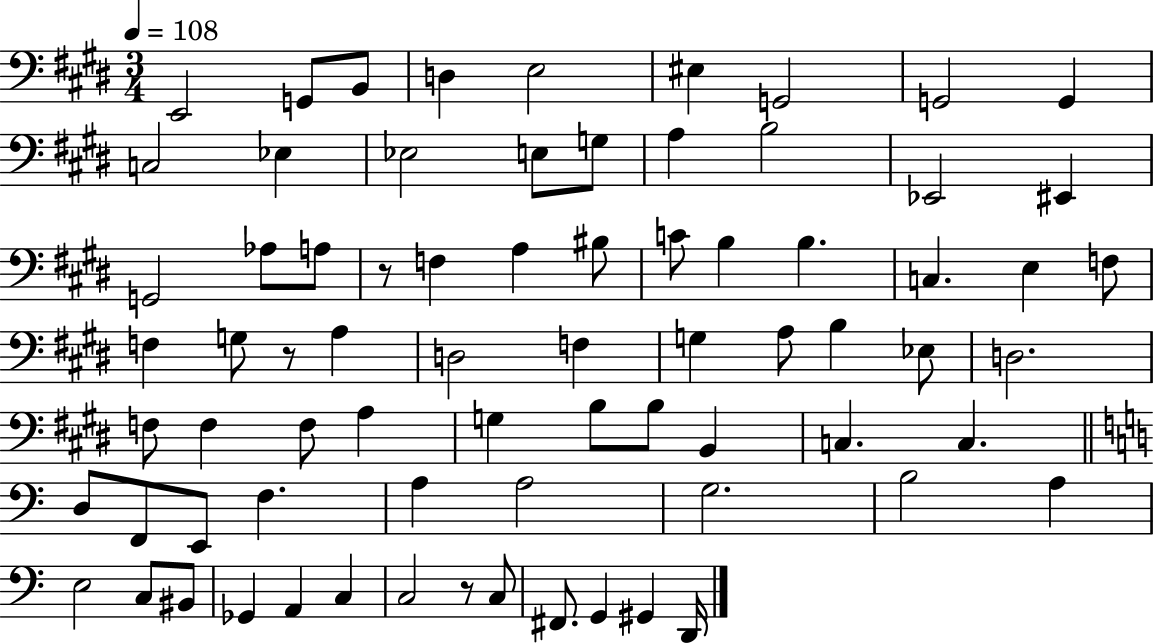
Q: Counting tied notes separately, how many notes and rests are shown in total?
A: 74